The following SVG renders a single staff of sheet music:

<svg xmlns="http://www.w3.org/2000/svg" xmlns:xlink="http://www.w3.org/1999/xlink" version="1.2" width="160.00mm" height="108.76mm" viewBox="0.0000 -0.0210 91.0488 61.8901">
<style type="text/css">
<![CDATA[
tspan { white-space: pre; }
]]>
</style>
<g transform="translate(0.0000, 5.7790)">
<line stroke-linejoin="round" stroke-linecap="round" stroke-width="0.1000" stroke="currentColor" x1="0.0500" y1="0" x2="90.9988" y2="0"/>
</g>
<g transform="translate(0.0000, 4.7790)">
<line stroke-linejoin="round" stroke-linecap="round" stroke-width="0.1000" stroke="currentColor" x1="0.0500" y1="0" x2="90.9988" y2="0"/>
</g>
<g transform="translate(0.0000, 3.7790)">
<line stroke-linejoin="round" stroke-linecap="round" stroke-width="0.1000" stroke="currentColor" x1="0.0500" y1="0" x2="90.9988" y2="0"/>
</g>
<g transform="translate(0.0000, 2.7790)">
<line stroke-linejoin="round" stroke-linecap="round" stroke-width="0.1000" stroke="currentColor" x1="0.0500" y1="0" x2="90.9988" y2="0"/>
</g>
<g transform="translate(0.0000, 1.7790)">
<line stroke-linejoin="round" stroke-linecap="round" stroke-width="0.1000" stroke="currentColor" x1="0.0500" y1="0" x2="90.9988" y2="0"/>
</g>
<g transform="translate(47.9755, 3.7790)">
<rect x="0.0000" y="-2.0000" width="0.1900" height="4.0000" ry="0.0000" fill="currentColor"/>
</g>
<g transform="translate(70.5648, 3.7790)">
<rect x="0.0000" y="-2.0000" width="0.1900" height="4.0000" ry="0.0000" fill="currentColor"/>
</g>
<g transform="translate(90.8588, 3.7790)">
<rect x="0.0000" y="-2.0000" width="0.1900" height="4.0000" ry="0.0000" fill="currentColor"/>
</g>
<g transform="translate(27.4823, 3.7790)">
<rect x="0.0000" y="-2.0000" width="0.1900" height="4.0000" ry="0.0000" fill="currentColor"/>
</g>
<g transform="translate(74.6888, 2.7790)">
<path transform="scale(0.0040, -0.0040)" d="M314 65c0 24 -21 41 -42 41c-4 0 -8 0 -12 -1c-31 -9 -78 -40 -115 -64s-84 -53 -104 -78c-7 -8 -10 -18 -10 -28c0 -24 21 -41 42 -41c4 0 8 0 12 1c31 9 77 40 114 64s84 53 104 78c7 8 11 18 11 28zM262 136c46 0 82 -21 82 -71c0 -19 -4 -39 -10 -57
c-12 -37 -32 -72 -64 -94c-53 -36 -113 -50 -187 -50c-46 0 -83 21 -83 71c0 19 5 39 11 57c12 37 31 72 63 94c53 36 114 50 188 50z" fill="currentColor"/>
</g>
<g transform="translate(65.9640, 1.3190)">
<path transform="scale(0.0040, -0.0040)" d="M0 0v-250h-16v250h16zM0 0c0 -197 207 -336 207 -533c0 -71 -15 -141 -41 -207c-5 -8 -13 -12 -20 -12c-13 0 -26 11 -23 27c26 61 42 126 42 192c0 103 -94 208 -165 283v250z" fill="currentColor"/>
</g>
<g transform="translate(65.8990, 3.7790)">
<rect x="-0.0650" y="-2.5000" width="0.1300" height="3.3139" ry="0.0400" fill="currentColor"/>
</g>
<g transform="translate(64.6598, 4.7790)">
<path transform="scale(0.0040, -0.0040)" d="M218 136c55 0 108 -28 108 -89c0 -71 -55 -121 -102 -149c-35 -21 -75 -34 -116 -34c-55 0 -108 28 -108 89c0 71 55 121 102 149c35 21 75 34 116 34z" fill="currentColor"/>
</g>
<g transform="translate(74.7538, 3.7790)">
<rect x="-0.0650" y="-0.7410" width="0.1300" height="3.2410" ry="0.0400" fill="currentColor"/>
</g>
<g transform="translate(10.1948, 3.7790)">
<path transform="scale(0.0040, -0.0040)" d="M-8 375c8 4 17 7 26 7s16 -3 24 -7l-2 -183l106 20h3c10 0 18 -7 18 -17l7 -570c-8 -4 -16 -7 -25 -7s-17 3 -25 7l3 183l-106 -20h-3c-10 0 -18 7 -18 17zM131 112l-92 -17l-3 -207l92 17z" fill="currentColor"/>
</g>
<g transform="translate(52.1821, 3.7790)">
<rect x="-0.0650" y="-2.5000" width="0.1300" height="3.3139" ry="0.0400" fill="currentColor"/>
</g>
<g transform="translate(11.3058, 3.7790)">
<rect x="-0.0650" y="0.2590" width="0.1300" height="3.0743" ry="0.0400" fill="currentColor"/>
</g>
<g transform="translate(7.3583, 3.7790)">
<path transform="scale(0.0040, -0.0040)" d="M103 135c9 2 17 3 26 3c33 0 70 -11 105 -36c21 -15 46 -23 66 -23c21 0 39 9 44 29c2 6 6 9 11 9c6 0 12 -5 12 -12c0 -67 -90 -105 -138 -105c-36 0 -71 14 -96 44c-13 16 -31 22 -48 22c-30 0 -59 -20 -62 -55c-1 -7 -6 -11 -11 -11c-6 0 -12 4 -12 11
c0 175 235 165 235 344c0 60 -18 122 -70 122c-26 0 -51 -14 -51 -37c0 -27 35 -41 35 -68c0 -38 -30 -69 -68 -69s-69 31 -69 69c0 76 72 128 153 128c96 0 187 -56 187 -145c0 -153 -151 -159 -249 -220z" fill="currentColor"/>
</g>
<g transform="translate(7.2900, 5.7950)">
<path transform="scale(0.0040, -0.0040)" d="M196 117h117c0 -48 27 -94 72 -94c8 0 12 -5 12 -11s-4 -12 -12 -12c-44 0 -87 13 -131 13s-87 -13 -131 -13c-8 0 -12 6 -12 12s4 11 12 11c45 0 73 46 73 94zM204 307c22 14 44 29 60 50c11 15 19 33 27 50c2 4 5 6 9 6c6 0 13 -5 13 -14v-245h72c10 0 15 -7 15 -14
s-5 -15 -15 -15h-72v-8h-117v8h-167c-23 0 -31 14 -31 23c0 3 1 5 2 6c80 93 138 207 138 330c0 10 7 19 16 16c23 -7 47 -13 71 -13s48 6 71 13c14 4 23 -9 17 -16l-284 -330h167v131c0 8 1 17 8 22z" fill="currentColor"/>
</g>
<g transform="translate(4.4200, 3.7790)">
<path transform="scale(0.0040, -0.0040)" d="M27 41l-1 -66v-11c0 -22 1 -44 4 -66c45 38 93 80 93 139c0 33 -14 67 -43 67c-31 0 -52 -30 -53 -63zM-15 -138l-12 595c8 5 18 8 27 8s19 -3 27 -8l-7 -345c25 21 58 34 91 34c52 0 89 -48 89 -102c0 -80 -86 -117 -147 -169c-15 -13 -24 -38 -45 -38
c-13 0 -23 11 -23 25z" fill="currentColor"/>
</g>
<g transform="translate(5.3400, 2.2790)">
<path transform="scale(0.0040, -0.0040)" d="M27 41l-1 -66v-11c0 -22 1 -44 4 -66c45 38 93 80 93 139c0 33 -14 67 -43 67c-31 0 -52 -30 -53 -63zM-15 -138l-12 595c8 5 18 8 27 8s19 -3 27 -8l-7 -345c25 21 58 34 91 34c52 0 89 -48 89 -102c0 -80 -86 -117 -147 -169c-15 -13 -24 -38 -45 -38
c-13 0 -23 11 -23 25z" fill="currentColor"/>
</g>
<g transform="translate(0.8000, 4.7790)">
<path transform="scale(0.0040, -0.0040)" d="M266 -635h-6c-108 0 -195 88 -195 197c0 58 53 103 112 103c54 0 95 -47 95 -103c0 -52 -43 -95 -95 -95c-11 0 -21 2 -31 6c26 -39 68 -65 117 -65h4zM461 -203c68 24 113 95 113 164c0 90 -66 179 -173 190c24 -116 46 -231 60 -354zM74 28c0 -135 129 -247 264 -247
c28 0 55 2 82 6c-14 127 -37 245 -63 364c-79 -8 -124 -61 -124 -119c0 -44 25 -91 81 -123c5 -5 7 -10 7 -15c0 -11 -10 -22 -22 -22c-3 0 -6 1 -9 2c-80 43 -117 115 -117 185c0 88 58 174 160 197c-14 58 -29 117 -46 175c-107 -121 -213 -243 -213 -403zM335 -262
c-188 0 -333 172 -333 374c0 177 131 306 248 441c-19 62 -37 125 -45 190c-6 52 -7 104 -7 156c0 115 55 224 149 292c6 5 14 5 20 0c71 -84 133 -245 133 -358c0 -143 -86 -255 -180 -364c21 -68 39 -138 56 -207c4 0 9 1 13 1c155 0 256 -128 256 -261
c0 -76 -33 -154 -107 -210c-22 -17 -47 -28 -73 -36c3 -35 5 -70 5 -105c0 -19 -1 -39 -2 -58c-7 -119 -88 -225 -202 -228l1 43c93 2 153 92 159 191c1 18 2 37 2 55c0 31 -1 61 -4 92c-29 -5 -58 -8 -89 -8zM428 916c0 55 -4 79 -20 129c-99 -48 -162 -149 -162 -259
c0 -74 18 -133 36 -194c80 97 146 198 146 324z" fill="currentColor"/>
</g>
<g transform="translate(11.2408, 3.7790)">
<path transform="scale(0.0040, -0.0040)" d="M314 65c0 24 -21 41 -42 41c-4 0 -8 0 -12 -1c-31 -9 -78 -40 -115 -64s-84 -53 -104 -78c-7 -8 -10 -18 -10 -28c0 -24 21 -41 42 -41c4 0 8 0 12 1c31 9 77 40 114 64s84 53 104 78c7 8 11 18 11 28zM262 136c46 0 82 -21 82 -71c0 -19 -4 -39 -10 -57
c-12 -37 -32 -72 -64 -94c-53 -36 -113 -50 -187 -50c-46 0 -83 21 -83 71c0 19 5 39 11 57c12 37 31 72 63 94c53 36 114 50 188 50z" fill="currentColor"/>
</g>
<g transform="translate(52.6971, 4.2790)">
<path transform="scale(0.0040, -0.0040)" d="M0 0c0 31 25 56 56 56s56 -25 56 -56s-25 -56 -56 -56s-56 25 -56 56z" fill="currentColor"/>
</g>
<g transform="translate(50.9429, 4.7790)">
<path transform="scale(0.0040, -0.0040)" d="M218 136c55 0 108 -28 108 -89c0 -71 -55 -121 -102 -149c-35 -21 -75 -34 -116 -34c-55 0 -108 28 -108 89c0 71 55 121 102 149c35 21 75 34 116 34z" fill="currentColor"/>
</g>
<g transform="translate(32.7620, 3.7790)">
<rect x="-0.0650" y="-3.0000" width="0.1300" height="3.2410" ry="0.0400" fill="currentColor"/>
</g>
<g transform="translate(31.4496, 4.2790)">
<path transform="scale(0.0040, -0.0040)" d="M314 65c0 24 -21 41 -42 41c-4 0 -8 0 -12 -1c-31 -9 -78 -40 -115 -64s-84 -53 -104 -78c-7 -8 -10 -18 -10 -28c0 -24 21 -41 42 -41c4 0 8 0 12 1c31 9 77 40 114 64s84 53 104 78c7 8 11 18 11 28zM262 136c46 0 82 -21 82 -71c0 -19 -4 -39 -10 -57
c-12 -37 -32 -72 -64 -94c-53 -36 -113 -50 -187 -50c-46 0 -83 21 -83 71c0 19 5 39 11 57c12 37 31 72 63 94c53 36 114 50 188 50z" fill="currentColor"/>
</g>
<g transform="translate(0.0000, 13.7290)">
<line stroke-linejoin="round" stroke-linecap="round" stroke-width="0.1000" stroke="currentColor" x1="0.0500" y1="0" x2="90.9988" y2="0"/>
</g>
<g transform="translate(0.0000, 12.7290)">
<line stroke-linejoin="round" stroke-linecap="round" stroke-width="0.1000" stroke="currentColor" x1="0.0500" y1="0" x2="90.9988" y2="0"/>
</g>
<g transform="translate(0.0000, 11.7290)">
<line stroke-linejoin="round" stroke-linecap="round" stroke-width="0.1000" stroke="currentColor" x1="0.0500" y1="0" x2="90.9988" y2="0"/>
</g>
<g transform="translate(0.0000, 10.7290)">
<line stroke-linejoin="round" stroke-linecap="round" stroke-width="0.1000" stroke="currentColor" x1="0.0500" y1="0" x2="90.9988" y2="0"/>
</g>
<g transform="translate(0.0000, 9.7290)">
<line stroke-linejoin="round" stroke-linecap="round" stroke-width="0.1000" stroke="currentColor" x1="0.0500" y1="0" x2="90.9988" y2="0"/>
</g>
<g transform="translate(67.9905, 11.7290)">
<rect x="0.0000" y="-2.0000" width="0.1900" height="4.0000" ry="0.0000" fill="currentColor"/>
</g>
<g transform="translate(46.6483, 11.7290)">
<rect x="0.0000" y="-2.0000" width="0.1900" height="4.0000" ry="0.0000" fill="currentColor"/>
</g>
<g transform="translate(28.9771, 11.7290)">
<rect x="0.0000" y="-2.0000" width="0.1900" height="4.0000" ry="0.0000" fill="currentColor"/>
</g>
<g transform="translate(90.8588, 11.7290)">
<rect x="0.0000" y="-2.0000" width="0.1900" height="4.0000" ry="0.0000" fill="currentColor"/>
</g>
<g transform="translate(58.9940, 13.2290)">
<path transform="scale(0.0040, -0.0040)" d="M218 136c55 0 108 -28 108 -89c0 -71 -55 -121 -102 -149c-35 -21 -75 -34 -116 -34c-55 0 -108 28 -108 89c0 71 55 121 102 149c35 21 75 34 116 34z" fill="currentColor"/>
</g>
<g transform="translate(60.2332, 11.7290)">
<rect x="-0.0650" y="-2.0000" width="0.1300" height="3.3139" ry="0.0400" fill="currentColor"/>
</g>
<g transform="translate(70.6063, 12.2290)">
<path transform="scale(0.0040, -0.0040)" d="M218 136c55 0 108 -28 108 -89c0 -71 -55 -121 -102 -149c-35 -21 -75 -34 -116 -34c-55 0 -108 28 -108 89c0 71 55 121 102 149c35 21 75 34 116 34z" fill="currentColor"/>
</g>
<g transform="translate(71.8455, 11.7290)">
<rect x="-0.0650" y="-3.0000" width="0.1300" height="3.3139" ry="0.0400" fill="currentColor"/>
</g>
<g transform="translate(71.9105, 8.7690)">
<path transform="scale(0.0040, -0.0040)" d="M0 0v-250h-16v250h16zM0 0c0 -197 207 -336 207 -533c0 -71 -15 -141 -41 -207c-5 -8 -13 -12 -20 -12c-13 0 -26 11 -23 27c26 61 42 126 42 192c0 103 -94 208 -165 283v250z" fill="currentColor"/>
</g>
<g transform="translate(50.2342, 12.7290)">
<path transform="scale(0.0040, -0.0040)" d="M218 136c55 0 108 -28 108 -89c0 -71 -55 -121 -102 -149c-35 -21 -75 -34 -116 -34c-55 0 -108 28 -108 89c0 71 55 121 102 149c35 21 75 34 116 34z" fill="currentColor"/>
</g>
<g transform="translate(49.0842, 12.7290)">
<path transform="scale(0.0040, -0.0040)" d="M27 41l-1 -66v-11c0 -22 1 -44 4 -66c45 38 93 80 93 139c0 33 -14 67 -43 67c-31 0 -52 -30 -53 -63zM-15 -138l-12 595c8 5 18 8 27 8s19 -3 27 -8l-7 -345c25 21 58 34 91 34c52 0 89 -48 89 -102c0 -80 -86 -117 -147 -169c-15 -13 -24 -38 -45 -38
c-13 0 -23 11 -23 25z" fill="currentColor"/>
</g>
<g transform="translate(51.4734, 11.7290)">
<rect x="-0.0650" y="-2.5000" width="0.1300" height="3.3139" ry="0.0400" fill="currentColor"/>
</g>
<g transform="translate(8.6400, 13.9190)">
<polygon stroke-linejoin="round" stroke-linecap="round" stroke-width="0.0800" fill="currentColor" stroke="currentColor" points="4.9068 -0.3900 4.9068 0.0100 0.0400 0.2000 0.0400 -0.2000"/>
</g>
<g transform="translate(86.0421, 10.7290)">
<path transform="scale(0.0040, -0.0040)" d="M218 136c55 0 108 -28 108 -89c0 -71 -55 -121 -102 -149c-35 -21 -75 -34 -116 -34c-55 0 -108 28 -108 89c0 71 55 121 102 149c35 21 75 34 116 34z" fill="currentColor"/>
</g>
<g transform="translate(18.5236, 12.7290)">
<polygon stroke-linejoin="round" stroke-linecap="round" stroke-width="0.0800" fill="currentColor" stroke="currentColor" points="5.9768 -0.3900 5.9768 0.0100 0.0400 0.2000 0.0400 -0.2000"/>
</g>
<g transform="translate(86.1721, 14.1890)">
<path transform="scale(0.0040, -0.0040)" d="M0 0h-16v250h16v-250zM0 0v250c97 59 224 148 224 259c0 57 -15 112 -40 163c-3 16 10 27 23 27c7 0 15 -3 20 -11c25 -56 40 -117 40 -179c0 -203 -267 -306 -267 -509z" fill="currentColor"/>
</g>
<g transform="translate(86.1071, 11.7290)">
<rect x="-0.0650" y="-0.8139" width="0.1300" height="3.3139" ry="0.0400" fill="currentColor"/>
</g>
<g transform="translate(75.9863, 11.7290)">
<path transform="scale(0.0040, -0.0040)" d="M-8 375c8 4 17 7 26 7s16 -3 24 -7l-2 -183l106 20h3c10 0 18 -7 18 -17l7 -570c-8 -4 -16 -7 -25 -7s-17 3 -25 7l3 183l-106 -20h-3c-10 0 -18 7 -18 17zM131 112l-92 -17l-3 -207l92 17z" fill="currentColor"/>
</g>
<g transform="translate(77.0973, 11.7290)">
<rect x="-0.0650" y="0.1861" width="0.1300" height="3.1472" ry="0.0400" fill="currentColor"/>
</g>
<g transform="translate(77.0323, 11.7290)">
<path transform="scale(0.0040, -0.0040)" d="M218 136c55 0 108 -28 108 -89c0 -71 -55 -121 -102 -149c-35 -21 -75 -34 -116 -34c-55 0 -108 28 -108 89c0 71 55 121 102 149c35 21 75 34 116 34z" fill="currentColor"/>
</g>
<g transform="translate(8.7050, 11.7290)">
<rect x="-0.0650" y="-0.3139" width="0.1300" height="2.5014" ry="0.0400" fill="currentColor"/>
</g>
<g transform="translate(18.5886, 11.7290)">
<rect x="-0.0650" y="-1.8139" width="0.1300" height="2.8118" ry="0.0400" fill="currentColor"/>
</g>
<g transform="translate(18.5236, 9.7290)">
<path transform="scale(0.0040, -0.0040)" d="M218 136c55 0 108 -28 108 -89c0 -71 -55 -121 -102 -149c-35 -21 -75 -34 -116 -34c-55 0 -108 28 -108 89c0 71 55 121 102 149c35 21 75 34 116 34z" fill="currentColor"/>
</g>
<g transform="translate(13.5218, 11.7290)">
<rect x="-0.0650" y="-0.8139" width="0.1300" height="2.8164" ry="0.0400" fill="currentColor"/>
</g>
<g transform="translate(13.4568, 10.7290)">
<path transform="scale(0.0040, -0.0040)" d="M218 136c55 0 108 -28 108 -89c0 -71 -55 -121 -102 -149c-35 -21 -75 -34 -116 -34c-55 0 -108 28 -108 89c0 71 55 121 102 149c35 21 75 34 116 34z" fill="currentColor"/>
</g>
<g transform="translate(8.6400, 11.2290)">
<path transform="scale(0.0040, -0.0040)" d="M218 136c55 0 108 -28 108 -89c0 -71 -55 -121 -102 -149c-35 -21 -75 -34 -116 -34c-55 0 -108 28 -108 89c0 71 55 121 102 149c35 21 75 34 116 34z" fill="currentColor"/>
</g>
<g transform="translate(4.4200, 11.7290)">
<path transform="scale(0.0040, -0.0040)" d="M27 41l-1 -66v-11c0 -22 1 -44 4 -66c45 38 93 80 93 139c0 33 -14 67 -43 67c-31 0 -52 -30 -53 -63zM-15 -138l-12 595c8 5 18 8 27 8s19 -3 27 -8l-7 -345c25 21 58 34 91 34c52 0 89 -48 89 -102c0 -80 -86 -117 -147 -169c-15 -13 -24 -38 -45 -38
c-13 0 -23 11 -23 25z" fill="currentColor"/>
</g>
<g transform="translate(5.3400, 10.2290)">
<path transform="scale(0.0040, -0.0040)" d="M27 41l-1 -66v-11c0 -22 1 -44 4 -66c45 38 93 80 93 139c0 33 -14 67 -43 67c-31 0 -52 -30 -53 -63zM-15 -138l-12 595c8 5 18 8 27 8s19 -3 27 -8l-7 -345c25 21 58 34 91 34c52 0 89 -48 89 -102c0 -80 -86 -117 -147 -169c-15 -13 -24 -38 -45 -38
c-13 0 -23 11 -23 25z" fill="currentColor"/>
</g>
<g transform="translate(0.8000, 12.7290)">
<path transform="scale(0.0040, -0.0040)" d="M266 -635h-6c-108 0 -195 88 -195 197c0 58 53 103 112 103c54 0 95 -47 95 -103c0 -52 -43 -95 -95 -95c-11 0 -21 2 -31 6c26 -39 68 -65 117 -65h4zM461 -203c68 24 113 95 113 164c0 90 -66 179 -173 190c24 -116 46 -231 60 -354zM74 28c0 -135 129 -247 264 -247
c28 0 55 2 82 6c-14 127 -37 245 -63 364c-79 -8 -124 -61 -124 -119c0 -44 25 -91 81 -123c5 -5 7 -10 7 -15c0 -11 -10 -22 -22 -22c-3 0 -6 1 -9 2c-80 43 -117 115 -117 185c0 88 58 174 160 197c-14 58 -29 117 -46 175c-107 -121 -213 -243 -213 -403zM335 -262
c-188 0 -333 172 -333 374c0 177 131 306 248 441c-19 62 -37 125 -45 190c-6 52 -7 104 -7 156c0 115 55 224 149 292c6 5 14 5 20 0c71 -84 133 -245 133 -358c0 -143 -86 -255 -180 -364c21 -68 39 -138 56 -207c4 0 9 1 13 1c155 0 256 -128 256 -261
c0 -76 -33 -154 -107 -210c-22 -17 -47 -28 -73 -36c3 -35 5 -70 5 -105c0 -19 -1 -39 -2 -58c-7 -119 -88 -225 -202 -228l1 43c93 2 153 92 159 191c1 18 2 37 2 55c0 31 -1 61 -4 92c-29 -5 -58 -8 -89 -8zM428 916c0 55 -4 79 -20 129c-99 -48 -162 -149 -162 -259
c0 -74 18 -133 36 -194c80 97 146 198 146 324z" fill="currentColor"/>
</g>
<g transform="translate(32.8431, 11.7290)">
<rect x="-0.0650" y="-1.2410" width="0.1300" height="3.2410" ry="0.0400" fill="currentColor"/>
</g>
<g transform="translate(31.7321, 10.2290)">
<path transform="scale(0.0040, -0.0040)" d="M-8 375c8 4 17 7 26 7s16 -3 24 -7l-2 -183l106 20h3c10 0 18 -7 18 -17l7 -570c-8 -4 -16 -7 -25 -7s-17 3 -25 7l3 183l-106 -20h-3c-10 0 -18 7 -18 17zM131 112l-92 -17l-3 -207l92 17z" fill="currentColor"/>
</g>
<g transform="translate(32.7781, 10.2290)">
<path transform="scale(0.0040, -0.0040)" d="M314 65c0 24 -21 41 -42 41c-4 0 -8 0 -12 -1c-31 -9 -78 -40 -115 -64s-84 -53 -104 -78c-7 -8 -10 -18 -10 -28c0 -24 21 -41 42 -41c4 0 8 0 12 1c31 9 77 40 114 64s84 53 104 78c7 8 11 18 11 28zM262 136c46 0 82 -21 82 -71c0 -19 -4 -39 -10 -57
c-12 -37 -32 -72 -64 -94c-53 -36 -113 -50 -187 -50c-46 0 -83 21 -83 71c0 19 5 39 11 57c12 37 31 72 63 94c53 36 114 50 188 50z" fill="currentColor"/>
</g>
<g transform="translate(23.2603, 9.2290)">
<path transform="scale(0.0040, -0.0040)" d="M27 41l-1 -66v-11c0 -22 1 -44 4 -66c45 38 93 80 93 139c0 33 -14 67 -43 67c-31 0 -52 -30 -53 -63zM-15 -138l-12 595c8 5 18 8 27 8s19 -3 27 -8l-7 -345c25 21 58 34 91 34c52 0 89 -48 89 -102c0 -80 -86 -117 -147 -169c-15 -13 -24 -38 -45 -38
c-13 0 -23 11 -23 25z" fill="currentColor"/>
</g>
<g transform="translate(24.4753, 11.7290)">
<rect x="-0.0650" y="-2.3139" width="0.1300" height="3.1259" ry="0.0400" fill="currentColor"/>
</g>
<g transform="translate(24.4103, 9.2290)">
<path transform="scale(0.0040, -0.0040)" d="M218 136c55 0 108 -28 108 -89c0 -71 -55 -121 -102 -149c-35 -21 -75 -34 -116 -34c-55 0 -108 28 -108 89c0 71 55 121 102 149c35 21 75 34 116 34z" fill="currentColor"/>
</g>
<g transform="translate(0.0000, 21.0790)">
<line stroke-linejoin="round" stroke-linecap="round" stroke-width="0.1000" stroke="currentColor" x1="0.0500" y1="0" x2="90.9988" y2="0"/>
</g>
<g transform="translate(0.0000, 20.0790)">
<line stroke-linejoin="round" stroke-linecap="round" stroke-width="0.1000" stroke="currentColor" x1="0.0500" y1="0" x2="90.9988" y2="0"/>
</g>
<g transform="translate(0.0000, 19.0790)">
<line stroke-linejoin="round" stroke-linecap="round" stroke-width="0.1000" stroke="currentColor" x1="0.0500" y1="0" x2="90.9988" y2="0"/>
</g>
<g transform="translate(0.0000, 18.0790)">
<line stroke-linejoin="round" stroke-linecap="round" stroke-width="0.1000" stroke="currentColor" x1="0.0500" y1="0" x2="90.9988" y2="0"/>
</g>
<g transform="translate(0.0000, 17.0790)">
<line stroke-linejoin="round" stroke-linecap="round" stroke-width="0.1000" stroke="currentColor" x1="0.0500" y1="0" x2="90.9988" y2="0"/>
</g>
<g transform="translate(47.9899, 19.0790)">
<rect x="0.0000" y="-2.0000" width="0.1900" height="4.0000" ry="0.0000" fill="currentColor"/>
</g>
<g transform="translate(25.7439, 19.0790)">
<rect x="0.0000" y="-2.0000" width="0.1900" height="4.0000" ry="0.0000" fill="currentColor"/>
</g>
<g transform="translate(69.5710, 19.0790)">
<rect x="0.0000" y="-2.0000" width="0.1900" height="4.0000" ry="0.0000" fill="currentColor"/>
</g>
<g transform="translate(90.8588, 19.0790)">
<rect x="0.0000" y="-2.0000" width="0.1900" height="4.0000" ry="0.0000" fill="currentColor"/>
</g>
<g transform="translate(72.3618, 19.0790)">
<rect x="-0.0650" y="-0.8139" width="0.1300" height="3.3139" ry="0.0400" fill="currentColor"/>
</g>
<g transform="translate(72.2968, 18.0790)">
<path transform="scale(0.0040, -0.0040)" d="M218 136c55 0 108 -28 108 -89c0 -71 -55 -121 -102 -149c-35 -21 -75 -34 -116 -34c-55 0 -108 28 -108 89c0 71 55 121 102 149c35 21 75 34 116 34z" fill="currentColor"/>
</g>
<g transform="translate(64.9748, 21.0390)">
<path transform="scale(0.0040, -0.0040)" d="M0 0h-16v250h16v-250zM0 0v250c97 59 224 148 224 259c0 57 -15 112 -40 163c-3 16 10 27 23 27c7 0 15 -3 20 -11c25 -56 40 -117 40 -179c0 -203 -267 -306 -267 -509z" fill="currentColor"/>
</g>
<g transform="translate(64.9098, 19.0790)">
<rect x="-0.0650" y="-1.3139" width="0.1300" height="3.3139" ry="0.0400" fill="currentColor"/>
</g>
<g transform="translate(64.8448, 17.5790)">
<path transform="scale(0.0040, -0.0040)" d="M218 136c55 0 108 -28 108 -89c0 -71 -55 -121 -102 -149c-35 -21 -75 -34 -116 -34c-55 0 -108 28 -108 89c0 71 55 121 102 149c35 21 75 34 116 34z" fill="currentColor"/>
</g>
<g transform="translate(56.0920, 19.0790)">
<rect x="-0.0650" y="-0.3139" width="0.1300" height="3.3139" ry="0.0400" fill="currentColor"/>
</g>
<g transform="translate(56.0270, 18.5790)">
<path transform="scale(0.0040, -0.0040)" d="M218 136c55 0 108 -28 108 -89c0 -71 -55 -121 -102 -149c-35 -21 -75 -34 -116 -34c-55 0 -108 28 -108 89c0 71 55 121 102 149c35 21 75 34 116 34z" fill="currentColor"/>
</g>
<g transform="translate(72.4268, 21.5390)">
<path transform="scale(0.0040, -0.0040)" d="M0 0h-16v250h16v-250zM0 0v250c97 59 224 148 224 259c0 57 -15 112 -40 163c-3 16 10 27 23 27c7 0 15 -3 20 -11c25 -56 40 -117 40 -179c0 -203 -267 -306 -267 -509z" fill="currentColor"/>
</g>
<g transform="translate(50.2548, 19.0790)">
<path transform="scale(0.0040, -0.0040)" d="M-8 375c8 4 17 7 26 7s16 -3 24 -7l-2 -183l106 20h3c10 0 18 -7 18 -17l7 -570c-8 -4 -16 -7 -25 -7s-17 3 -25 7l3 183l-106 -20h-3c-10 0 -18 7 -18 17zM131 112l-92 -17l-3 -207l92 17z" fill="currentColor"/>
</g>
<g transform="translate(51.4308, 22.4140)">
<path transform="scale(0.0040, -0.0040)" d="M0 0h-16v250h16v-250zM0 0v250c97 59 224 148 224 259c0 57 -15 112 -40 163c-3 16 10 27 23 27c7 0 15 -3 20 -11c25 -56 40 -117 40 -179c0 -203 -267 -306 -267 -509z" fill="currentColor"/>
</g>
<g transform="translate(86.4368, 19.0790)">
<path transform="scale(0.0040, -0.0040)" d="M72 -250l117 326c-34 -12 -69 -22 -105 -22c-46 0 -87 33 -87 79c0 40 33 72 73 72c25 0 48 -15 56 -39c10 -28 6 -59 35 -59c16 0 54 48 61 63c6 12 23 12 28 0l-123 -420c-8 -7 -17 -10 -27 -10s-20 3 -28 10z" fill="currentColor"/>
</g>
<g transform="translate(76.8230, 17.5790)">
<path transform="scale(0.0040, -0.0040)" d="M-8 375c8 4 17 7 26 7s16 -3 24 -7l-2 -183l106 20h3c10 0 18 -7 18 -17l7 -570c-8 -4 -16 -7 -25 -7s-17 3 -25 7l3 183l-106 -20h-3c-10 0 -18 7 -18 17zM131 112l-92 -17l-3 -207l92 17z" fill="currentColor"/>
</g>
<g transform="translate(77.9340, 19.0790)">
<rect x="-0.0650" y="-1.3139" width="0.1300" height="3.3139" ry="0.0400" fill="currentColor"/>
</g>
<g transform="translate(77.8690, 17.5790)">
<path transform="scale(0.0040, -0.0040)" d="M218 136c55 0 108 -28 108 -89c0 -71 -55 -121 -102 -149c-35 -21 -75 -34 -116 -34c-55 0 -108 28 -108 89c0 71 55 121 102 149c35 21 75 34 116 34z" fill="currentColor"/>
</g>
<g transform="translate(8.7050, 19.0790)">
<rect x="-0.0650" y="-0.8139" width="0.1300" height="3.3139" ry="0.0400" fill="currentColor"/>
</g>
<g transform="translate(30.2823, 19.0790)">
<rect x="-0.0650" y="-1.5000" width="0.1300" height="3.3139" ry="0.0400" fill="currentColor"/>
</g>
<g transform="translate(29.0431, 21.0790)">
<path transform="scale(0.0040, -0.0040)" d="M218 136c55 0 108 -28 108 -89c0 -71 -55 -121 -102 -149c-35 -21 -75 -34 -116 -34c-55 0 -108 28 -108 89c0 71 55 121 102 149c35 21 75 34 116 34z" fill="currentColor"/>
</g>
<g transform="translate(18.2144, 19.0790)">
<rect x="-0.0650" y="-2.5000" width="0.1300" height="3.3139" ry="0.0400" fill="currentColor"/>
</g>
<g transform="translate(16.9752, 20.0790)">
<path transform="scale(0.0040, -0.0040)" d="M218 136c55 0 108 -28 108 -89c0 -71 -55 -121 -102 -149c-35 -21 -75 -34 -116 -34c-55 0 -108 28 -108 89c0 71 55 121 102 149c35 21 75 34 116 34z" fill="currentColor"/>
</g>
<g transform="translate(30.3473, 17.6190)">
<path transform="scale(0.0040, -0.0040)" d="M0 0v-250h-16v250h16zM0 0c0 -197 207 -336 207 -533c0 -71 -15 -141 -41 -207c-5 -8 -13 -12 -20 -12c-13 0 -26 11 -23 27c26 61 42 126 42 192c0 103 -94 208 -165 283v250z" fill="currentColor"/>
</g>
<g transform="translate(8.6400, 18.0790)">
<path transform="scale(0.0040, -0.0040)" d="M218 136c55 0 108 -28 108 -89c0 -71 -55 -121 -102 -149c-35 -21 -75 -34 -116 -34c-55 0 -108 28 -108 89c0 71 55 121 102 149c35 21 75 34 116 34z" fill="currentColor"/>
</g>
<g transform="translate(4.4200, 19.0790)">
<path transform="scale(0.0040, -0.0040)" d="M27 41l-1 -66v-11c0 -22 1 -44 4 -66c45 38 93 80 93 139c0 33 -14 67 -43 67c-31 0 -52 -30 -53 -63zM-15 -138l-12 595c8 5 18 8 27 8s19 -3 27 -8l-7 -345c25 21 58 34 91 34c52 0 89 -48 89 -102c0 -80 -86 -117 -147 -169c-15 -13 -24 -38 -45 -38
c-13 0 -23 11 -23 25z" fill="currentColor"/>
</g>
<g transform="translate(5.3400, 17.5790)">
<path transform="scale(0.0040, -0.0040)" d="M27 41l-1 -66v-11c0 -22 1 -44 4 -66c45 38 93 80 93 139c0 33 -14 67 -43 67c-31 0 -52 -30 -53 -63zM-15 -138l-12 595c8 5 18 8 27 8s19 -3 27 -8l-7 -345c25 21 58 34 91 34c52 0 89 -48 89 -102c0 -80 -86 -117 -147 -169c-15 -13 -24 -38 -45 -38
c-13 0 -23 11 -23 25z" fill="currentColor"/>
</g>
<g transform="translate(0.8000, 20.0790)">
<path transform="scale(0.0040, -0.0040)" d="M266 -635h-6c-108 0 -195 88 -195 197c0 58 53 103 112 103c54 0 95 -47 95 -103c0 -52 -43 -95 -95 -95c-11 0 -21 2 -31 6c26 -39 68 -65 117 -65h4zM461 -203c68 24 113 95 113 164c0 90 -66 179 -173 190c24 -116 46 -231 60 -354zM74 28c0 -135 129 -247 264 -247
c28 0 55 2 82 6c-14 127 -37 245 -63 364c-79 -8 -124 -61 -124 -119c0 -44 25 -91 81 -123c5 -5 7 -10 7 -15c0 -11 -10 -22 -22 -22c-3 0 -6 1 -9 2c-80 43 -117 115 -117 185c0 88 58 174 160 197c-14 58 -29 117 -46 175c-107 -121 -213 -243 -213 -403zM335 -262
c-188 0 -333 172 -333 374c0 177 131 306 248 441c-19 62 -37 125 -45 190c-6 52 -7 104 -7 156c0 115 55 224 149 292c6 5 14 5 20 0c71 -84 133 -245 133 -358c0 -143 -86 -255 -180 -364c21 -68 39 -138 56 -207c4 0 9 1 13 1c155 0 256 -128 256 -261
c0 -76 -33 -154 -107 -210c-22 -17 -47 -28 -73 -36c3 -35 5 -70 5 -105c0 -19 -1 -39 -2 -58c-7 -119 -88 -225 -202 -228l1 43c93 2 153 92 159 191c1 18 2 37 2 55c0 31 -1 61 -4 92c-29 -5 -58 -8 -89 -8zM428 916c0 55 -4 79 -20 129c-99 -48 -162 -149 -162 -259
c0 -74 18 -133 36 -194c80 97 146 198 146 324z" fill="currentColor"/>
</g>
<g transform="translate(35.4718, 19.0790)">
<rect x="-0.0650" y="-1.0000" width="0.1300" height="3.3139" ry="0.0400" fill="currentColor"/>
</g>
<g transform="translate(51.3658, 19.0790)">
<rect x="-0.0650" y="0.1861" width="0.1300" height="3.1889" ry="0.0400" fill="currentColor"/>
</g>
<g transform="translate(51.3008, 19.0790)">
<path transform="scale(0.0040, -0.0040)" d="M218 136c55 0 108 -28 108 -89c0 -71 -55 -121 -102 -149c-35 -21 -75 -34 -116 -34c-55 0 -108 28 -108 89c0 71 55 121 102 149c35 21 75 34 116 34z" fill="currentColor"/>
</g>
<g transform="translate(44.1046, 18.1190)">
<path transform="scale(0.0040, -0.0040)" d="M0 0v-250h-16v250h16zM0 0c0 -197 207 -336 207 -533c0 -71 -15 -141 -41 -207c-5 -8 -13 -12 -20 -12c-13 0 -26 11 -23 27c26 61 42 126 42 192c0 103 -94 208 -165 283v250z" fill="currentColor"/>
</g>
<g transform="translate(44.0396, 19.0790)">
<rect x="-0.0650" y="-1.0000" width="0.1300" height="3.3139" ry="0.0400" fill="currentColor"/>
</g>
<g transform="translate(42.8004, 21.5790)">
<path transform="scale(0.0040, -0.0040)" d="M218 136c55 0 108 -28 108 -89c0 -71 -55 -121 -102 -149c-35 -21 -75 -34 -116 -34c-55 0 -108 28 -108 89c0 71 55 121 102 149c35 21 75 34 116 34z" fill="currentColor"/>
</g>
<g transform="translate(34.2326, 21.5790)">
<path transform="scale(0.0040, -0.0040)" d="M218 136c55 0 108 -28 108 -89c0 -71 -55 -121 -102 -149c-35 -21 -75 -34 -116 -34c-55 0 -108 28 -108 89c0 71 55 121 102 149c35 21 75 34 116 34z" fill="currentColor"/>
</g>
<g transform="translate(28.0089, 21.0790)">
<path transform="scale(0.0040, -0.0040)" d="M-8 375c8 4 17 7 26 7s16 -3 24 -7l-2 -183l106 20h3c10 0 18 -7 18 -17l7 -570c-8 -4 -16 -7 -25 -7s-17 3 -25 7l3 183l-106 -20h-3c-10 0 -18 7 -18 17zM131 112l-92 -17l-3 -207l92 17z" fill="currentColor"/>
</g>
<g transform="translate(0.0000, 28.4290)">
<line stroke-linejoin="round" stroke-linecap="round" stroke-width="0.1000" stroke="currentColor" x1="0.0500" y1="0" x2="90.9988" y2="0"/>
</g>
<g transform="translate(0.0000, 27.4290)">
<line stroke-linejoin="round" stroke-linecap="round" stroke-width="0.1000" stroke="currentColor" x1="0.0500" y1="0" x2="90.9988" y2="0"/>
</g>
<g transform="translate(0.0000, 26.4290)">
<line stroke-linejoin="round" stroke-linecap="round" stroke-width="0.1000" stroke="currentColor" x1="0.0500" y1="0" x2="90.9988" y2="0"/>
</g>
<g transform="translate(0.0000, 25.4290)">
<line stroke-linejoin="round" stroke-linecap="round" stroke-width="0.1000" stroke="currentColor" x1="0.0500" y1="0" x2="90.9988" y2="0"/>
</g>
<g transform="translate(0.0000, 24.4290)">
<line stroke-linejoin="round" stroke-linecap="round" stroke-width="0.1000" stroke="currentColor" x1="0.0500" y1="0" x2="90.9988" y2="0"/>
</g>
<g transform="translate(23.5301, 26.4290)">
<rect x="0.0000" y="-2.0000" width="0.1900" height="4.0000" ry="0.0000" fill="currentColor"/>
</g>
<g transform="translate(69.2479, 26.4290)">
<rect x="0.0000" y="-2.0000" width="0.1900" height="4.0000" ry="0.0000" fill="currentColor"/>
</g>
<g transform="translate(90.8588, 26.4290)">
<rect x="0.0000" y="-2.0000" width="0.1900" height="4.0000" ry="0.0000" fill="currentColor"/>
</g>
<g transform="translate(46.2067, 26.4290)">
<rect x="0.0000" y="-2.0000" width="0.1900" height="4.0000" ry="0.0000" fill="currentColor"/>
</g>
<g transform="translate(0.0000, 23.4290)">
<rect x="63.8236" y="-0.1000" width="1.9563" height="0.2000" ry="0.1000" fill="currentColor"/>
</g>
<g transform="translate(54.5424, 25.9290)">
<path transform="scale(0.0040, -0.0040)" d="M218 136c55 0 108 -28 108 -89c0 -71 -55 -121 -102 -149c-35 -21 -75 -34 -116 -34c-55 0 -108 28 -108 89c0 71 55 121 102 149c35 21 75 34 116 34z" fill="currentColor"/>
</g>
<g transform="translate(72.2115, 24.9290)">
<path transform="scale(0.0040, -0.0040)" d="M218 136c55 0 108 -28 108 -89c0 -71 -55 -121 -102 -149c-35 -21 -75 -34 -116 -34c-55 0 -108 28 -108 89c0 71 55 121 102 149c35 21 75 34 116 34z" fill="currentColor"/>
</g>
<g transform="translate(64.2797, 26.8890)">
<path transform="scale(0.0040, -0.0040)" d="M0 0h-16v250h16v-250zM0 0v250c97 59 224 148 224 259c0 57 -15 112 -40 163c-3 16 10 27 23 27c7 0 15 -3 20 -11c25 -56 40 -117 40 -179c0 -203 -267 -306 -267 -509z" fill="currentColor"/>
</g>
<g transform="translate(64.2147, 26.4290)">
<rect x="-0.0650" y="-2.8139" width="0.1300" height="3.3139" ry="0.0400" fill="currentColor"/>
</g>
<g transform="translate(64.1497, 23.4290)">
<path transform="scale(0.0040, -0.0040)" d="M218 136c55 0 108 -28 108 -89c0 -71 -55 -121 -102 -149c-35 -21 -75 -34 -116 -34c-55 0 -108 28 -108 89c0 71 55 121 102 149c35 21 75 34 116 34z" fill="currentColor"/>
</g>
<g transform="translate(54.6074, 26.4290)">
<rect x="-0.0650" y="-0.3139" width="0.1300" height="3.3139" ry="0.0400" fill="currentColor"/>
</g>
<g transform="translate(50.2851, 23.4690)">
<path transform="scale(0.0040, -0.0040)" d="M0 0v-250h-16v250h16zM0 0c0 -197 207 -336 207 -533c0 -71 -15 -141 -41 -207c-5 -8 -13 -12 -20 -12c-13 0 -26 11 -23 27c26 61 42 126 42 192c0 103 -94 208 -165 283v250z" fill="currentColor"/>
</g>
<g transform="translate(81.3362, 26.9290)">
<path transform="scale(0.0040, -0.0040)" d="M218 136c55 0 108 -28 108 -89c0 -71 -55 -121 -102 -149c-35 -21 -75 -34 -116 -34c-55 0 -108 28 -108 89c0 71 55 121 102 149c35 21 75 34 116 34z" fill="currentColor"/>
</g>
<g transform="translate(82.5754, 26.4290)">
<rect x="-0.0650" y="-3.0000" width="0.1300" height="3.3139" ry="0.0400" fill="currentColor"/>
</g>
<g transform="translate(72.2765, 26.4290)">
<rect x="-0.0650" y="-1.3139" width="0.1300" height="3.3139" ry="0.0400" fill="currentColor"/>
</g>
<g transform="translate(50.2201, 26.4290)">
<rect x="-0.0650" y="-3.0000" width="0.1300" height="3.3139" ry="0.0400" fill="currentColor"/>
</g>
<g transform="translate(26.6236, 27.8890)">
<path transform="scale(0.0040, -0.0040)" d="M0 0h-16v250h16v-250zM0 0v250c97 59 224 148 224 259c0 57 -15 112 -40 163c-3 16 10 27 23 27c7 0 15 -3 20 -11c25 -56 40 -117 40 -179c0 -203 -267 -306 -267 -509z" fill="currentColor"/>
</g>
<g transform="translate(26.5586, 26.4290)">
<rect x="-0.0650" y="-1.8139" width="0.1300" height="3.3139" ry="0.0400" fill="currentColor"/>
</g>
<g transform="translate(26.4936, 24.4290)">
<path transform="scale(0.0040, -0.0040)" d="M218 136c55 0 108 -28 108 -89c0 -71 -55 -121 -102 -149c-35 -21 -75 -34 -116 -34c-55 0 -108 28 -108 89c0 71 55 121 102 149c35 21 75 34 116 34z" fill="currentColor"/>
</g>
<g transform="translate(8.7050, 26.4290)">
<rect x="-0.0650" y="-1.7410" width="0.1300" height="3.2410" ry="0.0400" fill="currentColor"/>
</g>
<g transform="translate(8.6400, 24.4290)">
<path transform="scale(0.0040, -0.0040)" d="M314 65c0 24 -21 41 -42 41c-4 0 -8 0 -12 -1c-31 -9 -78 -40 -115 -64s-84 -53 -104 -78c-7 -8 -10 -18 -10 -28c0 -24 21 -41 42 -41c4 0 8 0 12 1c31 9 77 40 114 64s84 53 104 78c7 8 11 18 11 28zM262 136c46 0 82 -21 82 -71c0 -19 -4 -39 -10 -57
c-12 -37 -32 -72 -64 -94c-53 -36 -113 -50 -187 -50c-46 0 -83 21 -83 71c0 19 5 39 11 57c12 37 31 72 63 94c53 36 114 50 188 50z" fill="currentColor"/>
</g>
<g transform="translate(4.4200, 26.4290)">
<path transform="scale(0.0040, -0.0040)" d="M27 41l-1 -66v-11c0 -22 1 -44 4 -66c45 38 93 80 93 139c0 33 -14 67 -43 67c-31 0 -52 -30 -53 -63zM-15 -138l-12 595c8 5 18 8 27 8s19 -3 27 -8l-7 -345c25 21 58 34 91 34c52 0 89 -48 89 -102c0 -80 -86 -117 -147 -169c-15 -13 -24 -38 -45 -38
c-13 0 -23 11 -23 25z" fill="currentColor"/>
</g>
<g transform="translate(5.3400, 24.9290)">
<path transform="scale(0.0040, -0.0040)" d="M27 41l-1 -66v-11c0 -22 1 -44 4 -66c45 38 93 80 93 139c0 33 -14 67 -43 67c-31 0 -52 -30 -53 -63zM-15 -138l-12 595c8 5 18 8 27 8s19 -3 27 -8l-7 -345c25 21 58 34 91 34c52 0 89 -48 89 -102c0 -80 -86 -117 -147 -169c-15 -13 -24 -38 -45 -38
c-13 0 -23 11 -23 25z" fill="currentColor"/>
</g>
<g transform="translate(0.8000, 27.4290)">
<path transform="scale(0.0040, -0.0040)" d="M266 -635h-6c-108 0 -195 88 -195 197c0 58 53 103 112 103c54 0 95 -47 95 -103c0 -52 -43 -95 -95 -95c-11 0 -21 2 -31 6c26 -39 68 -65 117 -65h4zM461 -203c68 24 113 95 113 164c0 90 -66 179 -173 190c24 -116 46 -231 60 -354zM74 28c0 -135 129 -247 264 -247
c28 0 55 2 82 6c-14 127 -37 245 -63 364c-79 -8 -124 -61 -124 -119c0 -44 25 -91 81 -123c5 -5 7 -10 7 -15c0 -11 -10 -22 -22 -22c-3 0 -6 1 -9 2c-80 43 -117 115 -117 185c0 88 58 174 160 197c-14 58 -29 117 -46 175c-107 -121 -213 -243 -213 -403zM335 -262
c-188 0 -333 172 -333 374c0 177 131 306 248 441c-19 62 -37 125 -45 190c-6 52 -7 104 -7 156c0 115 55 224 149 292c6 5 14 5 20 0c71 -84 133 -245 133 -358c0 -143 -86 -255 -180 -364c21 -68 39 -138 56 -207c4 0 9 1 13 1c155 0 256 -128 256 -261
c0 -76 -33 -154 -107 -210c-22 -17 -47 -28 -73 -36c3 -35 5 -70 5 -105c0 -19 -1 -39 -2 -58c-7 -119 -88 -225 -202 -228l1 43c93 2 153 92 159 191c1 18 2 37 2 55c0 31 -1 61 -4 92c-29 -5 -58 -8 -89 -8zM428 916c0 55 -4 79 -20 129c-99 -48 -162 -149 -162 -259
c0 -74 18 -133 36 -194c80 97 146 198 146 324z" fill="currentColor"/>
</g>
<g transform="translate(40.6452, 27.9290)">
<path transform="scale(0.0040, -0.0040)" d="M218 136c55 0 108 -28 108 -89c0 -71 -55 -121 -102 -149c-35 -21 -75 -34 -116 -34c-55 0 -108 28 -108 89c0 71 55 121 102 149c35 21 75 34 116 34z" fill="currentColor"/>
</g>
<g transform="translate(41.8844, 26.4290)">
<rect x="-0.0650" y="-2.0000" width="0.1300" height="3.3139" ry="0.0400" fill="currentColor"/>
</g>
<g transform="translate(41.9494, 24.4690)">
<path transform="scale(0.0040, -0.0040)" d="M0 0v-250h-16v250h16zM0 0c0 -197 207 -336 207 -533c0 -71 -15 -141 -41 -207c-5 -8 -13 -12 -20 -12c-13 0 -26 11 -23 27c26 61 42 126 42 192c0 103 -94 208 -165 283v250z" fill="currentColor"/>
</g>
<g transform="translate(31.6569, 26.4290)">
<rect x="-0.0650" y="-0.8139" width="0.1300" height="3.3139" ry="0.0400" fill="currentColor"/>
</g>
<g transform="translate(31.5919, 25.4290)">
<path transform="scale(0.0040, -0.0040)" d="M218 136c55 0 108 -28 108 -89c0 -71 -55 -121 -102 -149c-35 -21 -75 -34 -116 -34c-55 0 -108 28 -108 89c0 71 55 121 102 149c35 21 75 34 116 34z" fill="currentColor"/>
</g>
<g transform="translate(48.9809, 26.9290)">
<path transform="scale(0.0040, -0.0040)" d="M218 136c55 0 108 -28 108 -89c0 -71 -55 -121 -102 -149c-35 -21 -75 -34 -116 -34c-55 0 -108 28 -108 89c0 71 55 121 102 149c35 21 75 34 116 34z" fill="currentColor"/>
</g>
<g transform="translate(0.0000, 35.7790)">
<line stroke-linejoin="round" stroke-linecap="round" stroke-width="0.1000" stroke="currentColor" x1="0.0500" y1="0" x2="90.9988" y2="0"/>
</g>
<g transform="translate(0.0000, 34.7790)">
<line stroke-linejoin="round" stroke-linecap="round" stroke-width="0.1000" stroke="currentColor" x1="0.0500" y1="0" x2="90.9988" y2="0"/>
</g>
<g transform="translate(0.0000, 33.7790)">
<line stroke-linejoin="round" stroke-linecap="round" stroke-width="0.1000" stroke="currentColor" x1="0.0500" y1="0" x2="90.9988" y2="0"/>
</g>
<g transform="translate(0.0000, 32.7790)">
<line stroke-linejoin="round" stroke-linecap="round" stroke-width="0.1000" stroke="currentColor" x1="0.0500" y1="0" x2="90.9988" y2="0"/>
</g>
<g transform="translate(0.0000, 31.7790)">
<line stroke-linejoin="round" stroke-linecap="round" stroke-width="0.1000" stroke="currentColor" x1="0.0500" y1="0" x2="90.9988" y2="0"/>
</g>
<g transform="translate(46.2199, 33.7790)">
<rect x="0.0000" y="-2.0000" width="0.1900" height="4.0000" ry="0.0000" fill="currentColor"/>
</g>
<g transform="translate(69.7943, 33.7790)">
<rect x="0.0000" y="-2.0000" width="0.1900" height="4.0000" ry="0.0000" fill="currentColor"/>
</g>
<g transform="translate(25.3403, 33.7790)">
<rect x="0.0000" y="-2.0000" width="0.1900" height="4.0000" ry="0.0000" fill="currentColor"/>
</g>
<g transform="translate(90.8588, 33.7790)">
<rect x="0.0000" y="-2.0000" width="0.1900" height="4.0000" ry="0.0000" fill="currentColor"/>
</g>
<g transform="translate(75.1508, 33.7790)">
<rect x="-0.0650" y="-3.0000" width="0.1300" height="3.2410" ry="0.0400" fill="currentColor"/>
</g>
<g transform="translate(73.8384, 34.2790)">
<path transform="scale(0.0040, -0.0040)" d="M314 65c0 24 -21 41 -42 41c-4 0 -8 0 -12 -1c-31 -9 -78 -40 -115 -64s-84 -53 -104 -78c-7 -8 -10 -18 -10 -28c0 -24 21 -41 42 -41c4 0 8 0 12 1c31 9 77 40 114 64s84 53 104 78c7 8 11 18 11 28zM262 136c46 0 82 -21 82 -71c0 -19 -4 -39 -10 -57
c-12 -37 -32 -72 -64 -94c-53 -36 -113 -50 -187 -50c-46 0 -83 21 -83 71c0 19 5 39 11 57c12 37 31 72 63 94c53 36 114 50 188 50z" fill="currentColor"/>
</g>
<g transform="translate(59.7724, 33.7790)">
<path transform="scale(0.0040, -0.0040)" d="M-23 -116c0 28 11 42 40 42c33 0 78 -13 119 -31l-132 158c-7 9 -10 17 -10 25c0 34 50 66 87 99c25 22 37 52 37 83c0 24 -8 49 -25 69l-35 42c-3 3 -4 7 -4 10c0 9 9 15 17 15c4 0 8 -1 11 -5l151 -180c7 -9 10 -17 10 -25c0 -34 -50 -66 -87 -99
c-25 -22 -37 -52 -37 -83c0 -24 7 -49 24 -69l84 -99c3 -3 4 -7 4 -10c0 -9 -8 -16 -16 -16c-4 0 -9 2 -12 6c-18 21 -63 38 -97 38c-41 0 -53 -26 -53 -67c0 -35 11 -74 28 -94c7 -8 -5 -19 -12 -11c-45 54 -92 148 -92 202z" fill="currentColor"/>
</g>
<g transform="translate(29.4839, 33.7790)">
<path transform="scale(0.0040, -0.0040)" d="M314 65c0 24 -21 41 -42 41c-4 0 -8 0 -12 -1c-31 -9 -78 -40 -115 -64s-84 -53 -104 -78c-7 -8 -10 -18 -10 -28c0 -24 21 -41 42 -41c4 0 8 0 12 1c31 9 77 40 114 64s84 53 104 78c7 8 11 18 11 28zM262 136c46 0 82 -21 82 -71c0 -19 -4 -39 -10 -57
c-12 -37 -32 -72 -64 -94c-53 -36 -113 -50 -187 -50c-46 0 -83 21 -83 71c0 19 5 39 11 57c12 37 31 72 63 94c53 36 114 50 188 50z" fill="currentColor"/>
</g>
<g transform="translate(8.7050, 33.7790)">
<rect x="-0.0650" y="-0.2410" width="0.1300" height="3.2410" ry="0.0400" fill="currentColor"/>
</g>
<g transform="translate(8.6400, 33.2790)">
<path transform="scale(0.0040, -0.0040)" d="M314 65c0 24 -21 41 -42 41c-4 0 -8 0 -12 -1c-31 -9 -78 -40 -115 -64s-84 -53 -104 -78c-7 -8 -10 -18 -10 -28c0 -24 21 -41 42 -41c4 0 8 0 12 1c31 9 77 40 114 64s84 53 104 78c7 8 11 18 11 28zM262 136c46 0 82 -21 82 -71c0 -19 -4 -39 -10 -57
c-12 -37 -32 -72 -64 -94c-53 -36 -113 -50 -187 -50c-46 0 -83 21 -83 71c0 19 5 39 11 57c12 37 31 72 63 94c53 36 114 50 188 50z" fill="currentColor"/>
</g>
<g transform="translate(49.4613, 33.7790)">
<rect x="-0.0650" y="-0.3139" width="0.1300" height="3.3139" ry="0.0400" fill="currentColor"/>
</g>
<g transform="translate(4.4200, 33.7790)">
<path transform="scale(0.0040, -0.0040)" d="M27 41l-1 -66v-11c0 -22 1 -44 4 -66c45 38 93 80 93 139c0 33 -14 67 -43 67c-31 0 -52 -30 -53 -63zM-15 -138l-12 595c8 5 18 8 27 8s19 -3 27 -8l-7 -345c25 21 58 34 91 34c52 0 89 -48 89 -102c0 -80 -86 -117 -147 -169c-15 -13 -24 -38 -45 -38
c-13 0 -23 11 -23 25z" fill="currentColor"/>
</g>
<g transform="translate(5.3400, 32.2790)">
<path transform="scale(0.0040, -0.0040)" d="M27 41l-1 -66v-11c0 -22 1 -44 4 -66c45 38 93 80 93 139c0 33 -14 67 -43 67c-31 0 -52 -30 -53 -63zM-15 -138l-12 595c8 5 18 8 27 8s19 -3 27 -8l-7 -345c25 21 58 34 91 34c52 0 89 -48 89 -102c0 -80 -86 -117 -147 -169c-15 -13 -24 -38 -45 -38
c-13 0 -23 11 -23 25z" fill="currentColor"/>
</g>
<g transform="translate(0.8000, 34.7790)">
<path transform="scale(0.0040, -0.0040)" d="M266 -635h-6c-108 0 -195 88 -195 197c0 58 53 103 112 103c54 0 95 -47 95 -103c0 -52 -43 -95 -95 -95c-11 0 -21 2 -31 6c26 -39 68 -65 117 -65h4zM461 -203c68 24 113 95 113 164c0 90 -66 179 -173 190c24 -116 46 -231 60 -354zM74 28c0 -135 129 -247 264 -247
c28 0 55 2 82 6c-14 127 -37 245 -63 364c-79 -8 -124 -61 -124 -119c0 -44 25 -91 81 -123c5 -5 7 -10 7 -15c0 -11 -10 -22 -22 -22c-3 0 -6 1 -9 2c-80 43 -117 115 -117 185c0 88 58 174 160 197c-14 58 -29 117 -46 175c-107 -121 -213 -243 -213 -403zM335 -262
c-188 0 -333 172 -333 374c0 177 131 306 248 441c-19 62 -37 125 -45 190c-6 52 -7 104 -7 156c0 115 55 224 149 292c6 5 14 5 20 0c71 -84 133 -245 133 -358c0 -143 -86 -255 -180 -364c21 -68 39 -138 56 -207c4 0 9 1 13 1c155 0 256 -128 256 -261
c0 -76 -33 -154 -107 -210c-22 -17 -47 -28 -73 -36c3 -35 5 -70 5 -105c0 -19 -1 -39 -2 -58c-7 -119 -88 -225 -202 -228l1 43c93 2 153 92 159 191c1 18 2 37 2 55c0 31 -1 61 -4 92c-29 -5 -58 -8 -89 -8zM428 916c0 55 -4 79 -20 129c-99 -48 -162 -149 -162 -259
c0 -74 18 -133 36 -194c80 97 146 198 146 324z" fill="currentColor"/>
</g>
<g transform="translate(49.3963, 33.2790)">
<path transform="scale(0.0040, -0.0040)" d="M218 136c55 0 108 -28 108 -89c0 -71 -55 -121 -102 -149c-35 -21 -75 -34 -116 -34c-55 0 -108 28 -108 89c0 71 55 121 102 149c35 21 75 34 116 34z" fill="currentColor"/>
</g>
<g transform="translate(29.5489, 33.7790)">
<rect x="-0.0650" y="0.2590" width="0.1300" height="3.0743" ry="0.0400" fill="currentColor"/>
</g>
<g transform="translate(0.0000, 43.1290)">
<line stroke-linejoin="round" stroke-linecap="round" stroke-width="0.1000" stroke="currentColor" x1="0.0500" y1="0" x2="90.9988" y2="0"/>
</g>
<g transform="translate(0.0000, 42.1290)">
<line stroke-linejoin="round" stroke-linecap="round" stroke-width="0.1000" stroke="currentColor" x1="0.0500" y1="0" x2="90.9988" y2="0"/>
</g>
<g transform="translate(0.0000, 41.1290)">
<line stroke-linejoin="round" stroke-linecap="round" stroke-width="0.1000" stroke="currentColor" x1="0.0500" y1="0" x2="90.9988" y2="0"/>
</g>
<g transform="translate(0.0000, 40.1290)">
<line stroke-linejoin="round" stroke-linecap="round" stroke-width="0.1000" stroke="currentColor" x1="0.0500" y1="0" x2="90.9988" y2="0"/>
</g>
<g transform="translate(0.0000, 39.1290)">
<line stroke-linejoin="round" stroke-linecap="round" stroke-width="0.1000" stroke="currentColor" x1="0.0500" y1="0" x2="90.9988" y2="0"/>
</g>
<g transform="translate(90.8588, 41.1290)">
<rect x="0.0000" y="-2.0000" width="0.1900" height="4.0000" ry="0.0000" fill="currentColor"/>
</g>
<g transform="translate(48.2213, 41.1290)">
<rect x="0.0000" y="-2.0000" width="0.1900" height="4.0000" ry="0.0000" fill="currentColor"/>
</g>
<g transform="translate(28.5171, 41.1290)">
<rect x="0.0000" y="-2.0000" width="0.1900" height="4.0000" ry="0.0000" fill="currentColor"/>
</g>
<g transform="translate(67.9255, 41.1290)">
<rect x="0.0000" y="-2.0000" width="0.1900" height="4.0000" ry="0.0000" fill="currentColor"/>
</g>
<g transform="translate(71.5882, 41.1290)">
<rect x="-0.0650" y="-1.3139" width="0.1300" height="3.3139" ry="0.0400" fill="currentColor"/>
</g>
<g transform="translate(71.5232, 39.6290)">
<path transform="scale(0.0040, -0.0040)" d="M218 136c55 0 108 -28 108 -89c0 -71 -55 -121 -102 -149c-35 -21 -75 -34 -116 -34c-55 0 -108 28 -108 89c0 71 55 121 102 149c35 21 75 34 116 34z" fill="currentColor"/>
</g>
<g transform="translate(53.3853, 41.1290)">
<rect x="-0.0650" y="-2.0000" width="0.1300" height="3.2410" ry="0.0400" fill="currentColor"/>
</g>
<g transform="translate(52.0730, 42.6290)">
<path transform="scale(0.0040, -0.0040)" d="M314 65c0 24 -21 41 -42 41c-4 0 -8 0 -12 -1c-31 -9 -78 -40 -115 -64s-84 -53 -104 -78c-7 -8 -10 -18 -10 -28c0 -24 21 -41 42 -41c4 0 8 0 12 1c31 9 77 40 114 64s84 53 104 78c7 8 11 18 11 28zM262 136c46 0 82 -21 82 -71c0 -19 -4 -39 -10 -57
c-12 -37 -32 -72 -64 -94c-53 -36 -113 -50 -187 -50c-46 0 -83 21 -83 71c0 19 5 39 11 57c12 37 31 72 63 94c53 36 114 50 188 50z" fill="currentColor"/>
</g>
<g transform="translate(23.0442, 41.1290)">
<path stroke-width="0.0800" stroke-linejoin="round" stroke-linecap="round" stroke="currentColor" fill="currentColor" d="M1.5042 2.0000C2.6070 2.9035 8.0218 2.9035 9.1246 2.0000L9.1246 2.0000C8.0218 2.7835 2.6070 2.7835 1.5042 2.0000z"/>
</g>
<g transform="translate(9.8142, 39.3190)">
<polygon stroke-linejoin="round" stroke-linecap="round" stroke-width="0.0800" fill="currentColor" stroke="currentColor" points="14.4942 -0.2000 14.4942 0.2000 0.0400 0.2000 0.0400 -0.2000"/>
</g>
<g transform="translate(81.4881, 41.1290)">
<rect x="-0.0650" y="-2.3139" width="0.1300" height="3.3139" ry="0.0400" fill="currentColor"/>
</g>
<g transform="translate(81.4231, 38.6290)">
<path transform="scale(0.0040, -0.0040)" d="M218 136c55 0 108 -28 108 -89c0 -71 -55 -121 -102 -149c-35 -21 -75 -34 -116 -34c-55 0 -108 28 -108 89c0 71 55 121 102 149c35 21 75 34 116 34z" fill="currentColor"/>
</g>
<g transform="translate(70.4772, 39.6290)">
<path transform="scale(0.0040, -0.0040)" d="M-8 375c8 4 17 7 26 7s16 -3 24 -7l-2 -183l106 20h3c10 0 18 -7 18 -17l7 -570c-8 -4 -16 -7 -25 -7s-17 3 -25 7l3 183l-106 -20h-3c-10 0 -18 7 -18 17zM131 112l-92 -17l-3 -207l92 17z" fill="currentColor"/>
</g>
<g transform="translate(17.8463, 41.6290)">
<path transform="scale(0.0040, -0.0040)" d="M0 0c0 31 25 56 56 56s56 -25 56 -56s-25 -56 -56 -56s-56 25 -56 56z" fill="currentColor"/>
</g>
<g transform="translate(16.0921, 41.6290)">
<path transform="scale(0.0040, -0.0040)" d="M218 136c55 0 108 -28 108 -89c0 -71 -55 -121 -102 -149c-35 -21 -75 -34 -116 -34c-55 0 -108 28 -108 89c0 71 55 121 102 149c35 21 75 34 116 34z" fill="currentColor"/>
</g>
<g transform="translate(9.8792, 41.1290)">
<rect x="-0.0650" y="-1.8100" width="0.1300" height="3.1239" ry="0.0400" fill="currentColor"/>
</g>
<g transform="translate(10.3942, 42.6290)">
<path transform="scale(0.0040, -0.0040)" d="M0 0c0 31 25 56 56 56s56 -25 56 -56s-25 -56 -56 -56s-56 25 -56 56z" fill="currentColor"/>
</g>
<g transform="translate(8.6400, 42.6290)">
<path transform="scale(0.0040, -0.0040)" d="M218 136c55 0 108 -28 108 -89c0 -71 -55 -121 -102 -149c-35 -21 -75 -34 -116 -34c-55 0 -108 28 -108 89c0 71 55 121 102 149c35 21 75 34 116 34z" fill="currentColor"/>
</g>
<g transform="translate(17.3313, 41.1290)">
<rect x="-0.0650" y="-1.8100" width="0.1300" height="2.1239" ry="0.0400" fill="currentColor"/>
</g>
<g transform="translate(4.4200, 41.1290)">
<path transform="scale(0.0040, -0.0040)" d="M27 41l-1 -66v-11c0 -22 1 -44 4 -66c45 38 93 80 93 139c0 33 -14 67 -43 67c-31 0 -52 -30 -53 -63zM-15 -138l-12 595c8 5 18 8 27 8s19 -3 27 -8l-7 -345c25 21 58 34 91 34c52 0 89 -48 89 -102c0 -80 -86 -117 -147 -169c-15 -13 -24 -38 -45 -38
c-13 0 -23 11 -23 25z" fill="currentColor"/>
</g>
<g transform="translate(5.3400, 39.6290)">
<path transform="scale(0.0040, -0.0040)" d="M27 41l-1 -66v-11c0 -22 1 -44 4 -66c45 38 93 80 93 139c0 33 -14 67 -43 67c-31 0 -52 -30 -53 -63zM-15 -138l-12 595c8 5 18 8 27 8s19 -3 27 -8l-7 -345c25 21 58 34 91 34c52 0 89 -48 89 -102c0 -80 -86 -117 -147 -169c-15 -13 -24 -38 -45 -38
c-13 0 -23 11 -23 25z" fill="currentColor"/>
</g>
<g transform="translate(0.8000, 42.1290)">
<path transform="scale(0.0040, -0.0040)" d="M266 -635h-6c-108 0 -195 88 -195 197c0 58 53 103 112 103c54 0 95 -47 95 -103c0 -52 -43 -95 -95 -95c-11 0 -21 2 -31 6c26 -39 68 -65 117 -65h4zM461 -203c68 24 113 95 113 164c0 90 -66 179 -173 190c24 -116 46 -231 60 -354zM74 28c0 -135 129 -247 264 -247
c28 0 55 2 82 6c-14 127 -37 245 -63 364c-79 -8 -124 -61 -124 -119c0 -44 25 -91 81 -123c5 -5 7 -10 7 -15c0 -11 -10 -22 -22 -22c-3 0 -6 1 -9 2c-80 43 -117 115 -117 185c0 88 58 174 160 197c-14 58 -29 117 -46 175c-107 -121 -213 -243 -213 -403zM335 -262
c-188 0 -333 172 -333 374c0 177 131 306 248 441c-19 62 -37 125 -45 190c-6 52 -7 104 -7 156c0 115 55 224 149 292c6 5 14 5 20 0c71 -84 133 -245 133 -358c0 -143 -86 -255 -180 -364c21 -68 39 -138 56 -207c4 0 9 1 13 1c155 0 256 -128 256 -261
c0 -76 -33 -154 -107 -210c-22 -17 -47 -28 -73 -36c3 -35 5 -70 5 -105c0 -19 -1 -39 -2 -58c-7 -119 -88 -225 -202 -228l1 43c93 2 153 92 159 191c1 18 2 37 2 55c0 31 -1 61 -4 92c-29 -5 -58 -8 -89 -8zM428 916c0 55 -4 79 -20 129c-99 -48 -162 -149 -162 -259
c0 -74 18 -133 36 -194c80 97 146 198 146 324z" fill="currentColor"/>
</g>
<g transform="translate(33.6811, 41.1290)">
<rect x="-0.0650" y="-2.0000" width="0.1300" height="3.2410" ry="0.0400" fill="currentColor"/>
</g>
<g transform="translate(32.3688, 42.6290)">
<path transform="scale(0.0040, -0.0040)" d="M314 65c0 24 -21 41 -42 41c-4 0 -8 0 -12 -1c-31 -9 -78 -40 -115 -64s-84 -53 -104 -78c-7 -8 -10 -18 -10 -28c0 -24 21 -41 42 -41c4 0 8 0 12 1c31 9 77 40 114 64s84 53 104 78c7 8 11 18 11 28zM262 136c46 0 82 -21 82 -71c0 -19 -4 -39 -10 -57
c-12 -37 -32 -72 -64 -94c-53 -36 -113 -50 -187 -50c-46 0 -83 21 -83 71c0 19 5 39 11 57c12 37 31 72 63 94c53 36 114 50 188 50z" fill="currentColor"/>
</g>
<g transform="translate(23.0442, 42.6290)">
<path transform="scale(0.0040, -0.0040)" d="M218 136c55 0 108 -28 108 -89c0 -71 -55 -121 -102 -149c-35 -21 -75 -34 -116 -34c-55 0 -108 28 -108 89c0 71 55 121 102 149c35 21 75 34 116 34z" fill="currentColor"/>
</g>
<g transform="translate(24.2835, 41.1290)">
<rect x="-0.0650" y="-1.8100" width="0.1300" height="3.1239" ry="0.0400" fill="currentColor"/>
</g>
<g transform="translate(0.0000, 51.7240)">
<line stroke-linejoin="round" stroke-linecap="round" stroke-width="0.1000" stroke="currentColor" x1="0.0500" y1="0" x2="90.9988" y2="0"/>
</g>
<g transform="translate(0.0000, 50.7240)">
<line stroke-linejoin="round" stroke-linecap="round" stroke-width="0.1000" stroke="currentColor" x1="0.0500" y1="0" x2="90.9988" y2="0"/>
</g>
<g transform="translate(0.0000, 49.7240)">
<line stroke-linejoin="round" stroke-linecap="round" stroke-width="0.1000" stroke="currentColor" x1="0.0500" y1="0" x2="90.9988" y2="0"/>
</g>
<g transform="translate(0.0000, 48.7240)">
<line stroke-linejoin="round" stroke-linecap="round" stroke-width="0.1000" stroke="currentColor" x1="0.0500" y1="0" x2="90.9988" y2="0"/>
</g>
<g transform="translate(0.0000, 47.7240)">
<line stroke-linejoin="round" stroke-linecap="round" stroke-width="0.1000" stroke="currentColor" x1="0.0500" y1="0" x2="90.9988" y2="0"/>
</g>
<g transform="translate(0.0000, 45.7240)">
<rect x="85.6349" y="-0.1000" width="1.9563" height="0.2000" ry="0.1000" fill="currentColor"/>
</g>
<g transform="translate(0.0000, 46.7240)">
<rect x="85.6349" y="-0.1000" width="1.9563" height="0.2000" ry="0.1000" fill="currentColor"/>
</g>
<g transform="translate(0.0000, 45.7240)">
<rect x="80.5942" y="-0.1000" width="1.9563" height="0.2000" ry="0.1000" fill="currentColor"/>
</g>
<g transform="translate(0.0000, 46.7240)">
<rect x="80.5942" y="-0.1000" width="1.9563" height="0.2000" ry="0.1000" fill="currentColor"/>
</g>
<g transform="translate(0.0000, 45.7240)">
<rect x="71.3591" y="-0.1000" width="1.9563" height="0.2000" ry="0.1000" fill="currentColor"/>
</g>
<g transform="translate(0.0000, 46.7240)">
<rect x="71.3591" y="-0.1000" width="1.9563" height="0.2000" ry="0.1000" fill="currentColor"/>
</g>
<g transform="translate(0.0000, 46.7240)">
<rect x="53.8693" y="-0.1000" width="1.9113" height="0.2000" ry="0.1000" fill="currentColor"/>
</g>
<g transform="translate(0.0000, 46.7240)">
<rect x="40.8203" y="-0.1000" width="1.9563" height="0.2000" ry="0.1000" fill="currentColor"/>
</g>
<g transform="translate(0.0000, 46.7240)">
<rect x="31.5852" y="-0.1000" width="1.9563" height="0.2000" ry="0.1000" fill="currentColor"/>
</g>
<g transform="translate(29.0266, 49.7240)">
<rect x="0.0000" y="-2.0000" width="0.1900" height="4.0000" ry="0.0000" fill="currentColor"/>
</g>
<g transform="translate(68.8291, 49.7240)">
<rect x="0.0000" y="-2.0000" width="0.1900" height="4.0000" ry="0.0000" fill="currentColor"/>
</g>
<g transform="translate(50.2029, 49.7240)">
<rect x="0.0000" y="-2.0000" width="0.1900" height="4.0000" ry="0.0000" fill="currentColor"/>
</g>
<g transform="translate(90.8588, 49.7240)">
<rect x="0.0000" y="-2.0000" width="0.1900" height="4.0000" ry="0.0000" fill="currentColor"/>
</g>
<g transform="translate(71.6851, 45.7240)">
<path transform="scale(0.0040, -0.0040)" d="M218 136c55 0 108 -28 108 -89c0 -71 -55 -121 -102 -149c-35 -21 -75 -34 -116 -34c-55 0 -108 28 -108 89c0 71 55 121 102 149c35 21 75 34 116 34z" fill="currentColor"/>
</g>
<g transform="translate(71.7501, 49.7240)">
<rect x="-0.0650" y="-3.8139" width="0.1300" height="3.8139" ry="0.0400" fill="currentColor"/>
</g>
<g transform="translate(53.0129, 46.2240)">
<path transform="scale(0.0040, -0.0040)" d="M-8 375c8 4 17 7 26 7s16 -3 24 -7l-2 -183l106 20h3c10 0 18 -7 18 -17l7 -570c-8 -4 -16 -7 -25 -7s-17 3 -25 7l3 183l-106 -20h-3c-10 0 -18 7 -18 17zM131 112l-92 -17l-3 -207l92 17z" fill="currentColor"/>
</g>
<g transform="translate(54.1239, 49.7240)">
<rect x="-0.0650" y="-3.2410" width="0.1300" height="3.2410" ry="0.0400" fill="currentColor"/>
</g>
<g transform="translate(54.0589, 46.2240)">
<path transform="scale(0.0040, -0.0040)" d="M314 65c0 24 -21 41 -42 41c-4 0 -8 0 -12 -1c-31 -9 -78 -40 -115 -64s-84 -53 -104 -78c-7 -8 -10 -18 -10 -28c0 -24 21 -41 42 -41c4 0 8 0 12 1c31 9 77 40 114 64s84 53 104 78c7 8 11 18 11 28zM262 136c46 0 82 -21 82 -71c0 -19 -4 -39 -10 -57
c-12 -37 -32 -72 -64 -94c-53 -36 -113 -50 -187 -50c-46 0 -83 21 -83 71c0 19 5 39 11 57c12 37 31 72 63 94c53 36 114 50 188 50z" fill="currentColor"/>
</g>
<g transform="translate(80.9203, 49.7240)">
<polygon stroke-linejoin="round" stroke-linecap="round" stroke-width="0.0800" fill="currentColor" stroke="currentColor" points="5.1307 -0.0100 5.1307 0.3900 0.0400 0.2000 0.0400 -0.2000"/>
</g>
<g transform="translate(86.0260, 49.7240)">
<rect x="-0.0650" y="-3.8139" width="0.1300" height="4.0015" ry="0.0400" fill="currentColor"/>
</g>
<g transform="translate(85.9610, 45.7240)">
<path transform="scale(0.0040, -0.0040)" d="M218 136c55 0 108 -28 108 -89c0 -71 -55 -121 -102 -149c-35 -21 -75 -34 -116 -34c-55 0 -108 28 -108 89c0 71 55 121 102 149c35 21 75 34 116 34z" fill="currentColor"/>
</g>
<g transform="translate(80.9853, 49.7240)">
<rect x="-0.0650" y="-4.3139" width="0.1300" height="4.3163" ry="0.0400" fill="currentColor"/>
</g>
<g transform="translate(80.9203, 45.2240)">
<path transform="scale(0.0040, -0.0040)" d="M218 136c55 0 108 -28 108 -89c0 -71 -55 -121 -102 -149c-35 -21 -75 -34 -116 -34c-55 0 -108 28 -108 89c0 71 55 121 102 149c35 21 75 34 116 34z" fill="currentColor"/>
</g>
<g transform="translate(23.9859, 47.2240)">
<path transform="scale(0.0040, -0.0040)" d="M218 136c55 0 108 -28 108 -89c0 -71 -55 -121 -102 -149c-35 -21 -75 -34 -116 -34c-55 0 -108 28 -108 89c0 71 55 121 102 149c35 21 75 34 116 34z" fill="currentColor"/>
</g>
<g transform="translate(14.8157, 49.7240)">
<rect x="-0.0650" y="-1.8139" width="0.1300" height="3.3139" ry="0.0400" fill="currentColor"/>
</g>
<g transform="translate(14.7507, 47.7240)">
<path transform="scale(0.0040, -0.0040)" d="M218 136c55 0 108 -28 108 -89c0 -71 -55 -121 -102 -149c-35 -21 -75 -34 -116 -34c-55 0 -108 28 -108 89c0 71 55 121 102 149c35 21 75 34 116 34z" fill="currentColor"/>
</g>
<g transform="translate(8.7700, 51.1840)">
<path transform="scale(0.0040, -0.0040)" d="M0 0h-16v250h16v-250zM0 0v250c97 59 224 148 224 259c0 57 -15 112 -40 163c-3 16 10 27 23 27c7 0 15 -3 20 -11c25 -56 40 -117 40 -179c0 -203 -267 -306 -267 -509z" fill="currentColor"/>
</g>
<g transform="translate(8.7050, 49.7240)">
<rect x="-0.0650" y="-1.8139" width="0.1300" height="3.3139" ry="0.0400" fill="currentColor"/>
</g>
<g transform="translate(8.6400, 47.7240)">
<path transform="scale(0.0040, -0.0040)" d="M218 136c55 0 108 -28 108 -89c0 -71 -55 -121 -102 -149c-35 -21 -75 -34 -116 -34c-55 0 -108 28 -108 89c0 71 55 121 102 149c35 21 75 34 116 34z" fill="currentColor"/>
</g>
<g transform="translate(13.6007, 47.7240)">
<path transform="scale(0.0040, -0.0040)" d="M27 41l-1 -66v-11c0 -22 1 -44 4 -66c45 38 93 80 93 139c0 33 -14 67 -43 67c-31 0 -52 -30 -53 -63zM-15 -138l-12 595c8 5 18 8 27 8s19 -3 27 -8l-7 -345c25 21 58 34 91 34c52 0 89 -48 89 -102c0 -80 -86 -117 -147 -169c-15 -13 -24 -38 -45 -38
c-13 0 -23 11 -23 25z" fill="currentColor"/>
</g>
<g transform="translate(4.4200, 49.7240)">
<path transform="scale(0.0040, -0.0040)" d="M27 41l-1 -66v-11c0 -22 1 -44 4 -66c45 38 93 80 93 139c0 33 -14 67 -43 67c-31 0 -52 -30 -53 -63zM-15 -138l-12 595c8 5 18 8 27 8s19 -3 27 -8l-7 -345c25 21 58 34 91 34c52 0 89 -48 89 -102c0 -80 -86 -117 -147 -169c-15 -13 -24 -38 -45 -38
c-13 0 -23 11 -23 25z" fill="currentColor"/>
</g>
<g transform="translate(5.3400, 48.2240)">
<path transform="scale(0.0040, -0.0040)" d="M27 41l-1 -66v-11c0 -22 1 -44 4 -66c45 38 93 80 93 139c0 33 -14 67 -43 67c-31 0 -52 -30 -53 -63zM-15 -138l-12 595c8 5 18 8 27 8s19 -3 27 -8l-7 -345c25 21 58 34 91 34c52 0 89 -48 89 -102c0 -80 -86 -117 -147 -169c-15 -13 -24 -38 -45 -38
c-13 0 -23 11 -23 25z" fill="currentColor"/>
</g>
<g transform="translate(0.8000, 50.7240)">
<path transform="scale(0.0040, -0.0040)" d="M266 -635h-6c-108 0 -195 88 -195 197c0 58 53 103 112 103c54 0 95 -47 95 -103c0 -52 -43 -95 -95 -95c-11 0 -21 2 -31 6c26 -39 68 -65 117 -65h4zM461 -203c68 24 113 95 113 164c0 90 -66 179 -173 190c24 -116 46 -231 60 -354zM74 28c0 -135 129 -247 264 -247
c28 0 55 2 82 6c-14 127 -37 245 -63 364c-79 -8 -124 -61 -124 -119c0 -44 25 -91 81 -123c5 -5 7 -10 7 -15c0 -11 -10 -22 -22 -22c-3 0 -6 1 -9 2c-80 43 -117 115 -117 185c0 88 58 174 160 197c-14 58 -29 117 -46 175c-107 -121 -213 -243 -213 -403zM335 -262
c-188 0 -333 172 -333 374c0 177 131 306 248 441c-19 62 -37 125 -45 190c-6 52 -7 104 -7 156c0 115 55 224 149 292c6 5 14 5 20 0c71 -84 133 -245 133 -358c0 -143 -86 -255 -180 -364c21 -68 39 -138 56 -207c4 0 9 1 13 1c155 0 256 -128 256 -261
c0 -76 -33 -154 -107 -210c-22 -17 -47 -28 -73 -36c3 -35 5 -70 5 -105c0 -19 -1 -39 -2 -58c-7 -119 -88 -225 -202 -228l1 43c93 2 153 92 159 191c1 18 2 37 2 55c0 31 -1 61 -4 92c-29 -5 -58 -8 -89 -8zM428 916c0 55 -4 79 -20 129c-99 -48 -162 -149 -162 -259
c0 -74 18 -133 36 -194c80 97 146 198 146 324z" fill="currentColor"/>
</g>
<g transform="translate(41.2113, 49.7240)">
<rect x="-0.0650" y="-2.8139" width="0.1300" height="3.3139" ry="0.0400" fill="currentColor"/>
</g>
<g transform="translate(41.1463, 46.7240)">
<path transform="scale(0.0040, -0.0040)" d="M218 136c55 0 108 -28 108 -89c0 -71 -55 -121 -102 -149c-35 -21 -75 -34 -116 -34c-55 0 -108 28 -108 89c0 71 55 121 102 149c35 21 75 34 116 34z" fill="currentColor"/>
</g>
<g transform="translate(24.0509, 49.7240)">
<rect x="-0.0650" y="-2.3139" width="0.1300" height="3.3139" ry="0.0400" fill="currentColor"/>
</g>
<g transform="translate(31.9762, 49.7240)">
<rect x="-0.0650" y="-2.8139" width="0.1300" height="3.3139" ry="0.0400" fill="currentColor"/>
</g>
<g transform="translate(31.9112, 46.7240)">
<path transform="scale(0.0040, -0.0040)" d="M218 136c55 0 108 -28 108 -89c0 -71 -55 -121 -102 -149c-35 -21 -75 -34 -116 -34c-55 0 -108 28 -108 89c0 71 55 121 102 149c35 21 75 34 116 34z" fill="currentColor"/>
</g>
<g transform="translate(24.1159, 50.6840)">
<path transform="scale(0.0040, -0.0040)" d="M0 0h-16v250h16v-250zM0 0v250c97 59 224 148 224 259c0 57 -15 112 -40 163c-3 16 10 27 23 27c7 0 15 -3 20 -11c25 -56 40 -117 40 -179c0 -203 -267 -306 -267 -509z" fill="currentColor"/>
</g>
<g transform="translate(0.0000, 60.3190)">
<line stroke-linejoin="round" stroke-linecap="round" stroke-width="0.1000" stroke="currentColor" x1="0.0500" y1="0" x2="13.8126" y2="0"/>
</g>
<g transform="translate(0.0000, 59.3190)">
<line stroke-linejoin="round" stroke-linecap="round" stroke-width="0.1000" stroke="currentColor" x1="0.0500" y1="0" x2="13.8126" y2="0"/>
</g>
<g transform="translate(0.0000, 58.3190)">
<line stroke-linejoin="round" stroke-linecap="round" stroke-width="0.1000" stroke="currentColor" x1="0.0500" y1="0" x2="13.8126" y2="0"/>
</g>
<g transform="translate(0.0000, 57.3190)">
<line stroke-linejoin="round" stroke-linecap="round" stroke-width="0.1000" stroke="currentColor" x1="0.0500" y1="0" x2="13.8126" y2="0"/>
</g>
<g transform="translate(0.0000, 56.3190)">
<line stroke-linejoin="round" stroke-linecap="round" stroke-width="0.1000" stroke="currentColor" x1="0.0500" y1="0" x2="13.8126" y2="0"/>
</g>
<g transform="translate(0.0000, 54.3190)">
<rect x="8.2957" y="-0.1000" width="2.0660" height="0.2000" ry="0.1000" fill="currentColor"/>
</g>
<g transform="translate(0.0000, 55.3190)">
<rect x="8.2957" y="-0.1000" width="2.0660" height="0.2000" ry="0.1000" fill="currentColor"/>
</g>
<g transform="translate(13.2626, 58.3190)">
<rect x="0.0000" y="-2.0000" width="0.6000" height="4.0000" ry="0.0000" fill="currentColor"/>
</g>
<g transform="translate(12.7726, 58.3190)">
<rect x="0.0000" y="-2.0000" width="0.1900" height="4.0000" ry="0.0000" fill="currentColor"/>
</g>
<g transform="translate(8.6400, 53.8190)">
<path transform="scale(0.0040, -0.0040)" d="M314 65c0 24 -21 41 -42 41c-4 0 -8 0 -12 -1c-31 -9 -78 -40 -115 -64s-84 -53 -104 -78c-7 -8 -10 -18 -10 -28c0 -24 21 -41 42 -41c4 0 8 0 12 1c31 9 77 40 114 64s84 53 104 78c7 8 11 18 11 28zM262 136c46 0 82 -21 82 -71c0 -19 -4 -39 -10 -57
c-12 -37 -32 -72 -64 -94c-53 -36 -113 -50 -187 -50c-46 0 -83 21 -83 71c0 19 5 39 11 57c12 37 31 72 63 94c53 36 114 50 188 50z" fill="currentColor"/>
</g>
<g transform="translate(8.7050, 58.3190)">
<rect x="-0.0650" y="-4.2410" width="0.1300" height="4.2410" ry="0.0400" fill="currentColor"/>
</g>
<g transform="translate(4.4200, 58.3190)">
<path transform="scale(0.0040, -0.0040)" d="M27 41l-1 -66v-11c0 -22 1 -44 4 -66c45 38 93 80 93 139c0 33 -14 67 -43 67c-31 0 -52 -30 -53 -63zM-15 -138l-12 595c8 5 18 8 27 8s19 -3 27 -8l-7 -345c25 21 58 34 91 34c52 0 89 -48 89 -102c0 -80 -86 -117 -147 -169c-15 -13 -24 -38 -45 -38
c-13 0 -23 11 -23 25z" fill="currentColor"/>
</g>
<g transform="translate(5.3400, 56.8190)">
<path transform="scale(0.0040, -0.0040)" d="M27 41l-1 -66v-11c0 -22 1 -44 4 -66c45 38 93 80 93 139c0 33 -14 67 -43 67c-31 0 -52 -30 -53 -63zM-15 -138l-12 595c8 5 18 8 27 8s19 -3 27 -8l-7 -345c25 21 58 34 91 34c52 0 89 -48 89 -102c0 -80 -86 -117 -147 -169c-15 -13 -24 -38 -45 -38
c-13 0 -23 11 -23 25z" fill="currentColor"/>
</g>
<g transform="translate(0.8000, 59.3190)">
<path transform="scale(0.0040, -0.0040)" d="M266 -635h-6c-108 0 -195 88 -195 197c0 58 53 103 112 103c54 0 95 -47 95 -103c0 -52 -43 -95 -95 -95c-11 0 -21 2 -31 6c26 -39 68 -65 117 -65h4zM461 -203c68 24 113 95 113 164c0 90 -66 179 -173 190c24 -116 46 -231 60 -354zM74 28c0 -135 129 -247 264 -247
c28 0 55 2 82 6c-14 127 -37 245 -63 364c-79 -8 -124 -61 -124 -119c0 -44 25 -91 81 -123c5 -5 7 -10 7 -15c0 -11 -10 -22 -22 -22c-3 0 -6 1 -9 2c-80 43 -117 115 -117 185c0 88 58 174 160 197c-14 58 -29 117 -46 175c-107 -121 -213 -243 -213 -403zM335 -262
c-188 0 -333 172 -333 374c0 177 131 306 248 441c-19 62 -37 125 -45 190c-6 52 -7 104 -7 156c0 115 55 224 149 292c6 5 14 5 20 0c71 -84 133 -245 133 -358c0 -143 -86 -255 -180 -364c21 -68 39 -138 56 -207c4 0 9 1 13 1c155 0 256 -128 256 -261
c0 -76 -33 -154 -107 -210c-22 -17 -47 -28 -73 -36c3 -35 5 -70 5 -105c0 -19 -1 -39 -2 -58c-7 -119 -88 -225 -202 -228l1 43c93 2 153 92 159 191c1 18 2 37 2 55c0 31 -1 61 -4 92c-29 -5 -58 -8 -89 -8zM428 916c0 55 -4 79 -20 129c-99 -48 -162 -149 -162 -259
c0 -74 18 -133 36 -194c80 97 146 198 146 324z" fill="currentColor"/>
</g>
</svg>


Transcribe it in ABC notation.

X:1
T:
M:2/4
L:1/8
K:Bb
=B4 | A4 | G3 G | d4 |
c d f _g | =e4 | _G2 F2 | A =B2 d |
d2 G2 | =E D2 D | =B c2 e | d =e2 z |
f4 | f d2 F | A c2 a | e2 A2 |
c4 | B4 | c2 z2 | A4 |
F3/2 A3/2 F- | F4 | F4 | =e2 g2 |
f _f2 g | a2 a2 | =b4 | c'2 d' c' |
d'4 |]